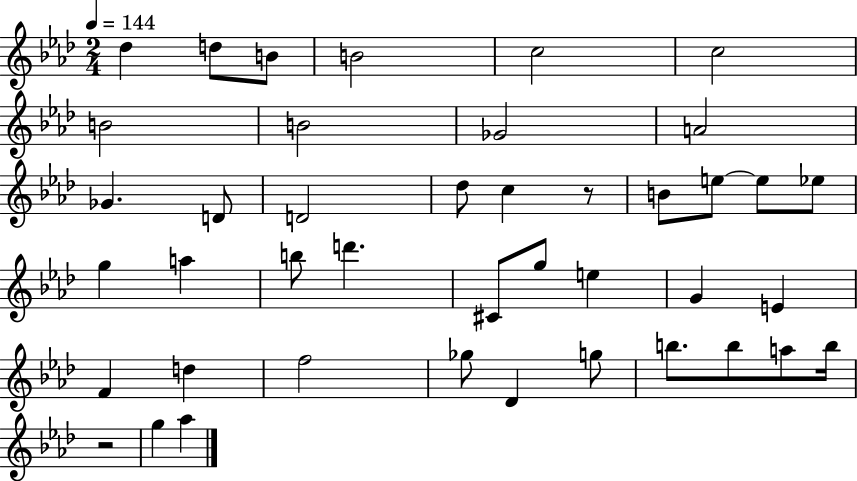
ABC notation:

X:1
T:
M:2/4
L:1/8
Q:1/4=144
K:Ab
d2 =d =B | =B4 | c4 | c4 |
=B4 | =B4 | _G4 | =A4 |
_G3 =D | =D4 | d c2 z | =B =e- =e _e |
g2 =a2 | =b =d'3 | ^C g =e2 | G2 =E2 |
F2 =d2 | f4 | _g D2 =g | =b3/2 =b =a =b/2 |
z4 | g2 a2 |]